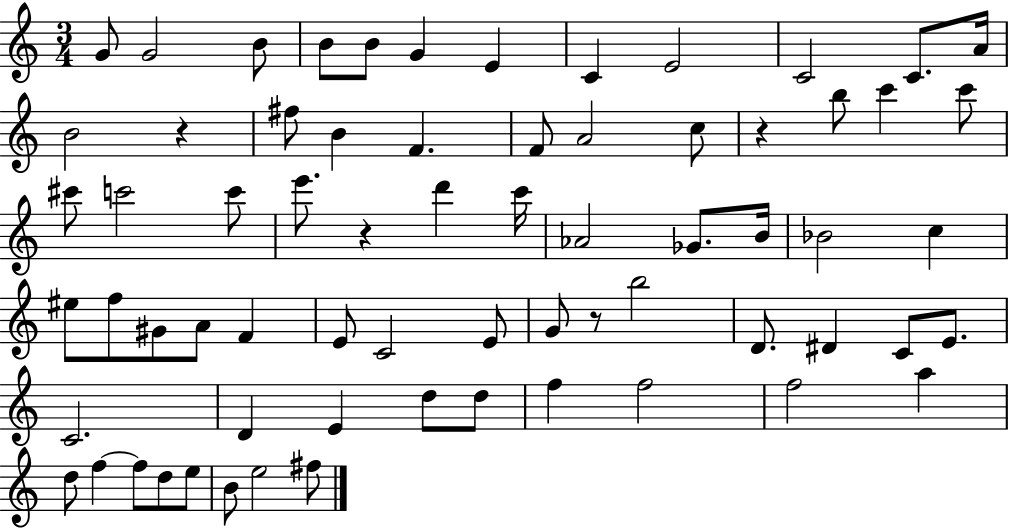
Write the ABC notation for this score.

X:1
T:
M:3/4
L:1/8
K:C
G G4 B | B B G2 E2 | C2 E4 | C4 C3/2 A/2 |
B4 z2 | ^f B2 =F3 | F A4 c | z2 b c'2 c' |
^c' =c'4 =c' | e'3/2 z2 d'2 c'/2 | _A4 _G3/2 B/2 | _B4 c2 |
^e f ^G A F2 | E C4 E | G z b4 | D3/2 ^D2 C E3/2 |
C6 | D2 E2 d d | f2 f4 | f4 a2 |
d f2- f d e | B e4 ^f |]